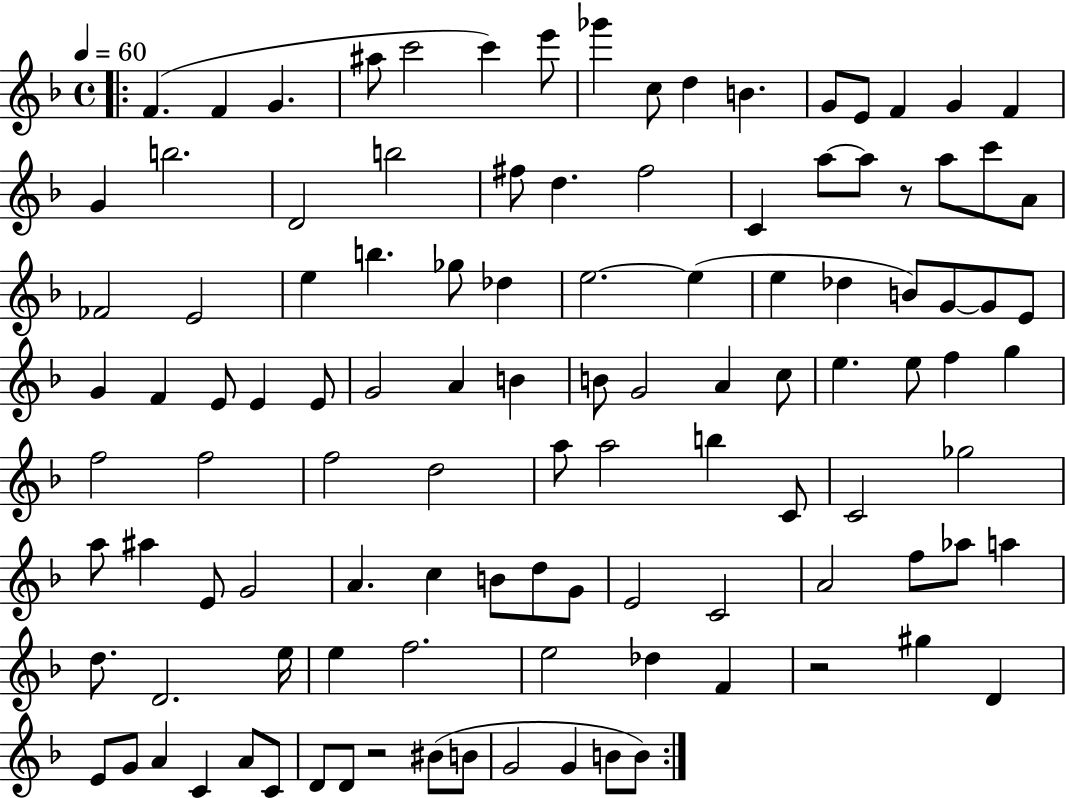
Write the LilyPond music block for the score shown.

{
  \clef treble
  \time 4/4
  \defaultTimeSignature
  \key f \major
  \tempo 4 = 60
  \repeat volta 2 { \bar ".|:" f'4.( f'4 g'4. | ais''8 c'''2 c'''4) e'''8 | ges'''4 c''8 d''4 b'4. | g'8 e'8 f'4 g'4 f'4 | \break g'4 b''2. | d'2 b''2 | fis''8 d''4. fis''2 | c'4 a''8~ a''8 r8 a''8 c'''8 a'8 | \break fes'2 e'2 | e''4 b''4. ges''8 des''4 | e''2.~ e''4( | e''4 des''4 b'8) g'8~ g'8 e'8 | \break g'4 f'4 e'8 e'4 e'8 | g'2 a'4 b'4 | b'8 g'2 a'4 c''8 | e''4. e''8 f''4 g''4 | \break f''2 f''2 | f''2 d''2 | a''8 a''2 b''4 c'8 | c'2 ges''2 | \break a''8 ais''4 e'8 g'2 | a'4. c''4 b'8 d''8 g'8 | e'2 c'2 | a'2 f''8 aes''8 a''4 | \break d''8. d'2. e''16 | e''4 f''2. | e''2 des''4 f'4 | r2 gis''4 d'4 | \break e'8 g'8 a'4 c'4 a'8 c'8 | d'8 d'8 r2 bis'8( b'8 | g'2 g'4 b'8 b'8) | }
}